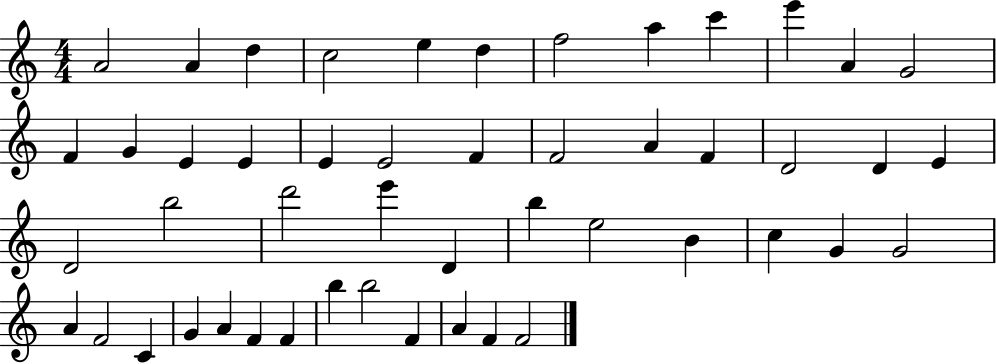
A4/h A4/q D5/q C5/h E5/q D5/q F5/h A5/q C6/q E6/q A4/q G4/h F4/q G4/q E4/q E4/q E4/q E4/h F4/q F4/h A4/q F4/q D4/h D4/q E4/q D4/h B5/h D6/h E6/q D4/q B5/q E5/h B4/q C5/q G4/q G4/h A4/q F4/h C4/q G4/q A4/q F4/q F4/q B5/q B5/h F4/q A4/q F4/q F4/h